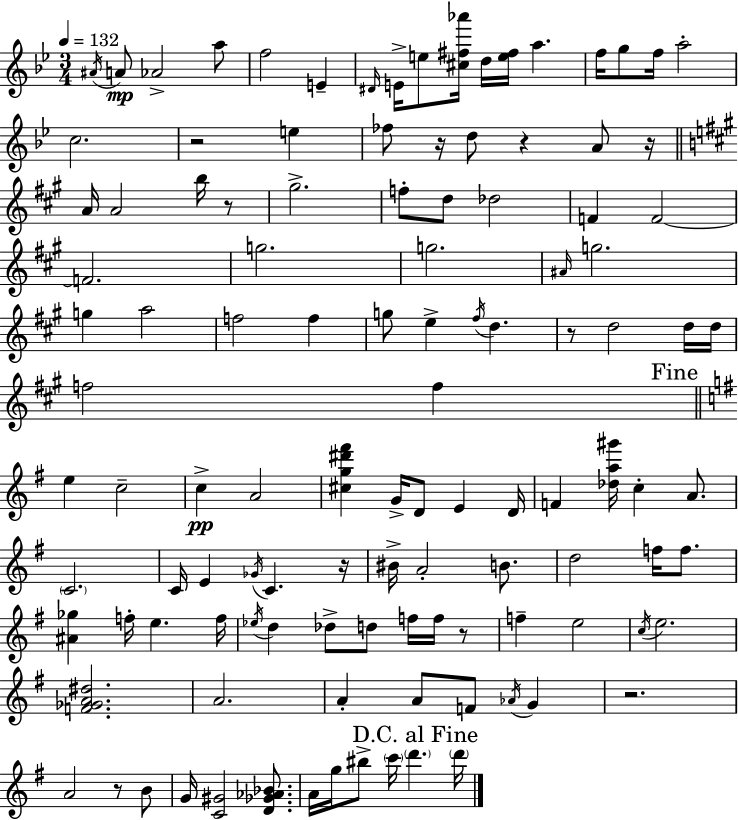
{
  \clef treble
  \numericTimeSignature
  \time 3/4
  \key bes \major
  \tempo 4 = 132
  \acciaccatura { ais'16 }\mp a'8 aes'2-> a''8 | f''2 e'4-- | \grace { dis'16 } e'16-> e''8 <cis'' fis'' aes'''>16 d''16 <e'' fis''>16 a''4. | f''16 g''8 f''16 a''2-. | \break c''2. | r2 e''4 | fes''8 r16 d''8 r4 a'8 r16 | \bar "||" \break \key a \major a'16 a'2 b''16 r8 | gis''2.-> | f''8-. d''8 des''2 | f'4 f'2~ | \break f'2. | g''2. | g''2. | \grace { ais'16 } g''2. | \break g''4 a''2 | f''2 f''4 | g''8 e''4-> \acciaccatura { fis''16 } d''4. | r8 d''2 d''16 d''16 | \break f''2 f''4 | \once \override Score.RehearsalMark.break-visibility = #begin-of-line-invisible \once \override Score.RehearsalMark.self-alignment-X = #RIGHT \mark "Fine" \bar "||" \break \key g \major e''4 c''2-- | c''4->\pp a'2 | <cis'' g'' dis''' fis'''>4 g'16-> d'8 e'4 d'16 | f'4 <des'' a'' gis'''>16 c''4-. a'8. | \break \parenthesize c'2. | c'16 e'4 \acciaccatura { ges'16 } c'4. r16 | bis'16-> a'2-. b'8. | d''2 f''16 f''8. | \break <ais' ges''>4 f''16-. e''4. f''16 | \acciaccatura { ees''16 } d''4 des''8-> d''8 f''16 f''16 r8 | f''4-- e''2 | \acciaccatura { c''16 } e''2. | \break <f' ges' a' dis''>2. | a'2. | a'4-. a'8 f'8 \acciaccatura { aes'16 } g'4 | r2. | \break a'2 r8 b'8 | g'16 <c' gis'>2 <d' ges' aes' bes'>8. | a'16 g''16 bis''8-> \parenthesize c'''16 \parenthesize d'''4. \parenthesize d'''16 | \once \override Score.RehearsalMark.break-visibility = #begin-of-line-invisible \once \override Score.RehearsalMark.self-alignment-X = #RIGHT \mark "D.C. al Fine" \bar "|."
}